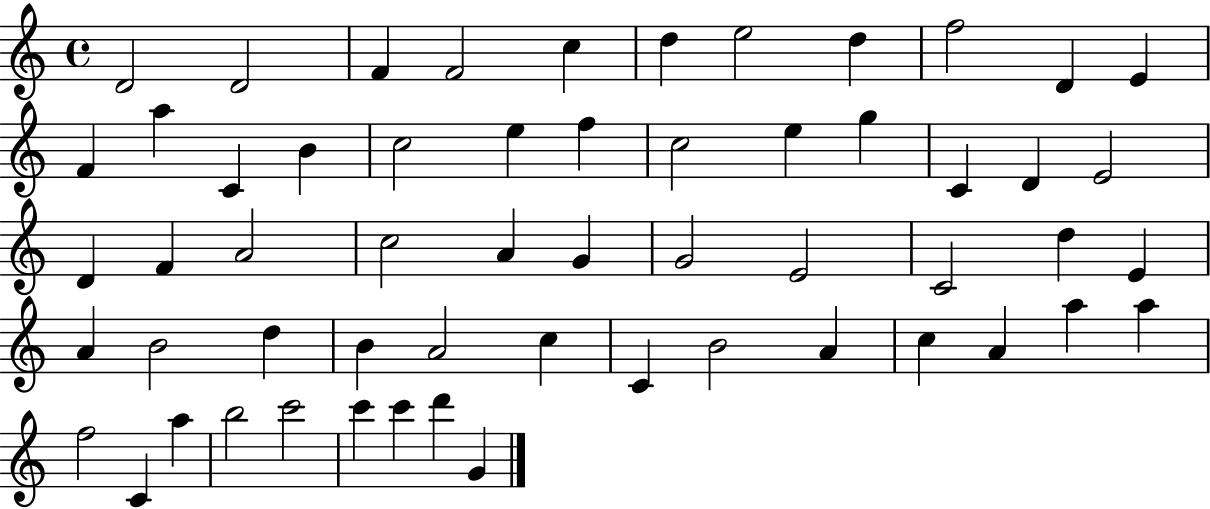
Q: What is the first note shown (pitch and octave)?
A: D4